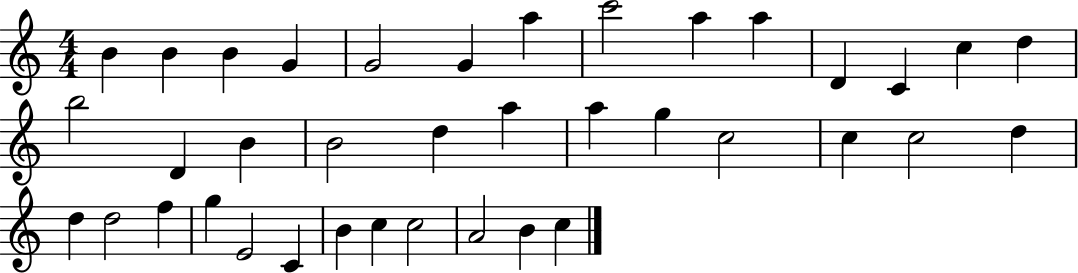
{
  \clef treble
  \numericTimeSignature
  \time 4/4
  \key c \major
  b'4 b'4 b'4 g'4 | g'2 g'4 a''4 | c'''2 a''4 a''4 | d'4 c'4 c''4 d''4 | \break b''2 d'4 b'4 | b'2 d''4 a''4 | a''4 g''4 c''2 | c''4 c''2 d''4 | \break d''4 d''2 f''4 | g''4 e'2 c'4 | b'4 c''4 c''2 | a'2 b'4 c''4 | \break \bar "|."
}